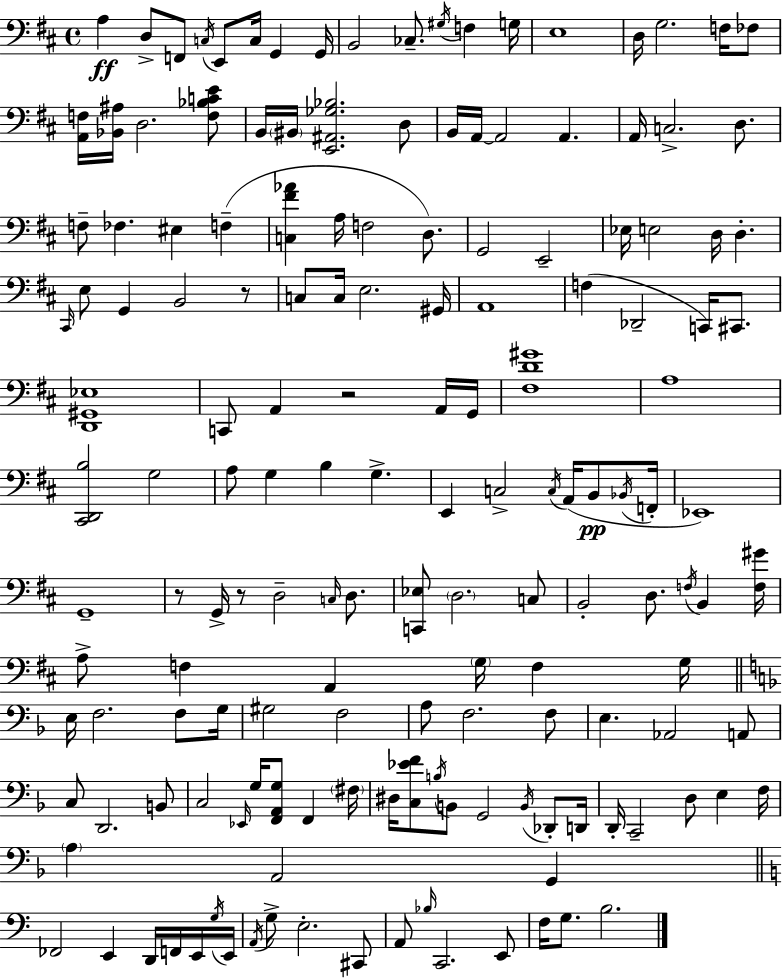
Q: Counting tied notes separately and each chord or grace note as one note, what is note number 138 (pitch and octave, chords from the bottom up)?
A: Fb2